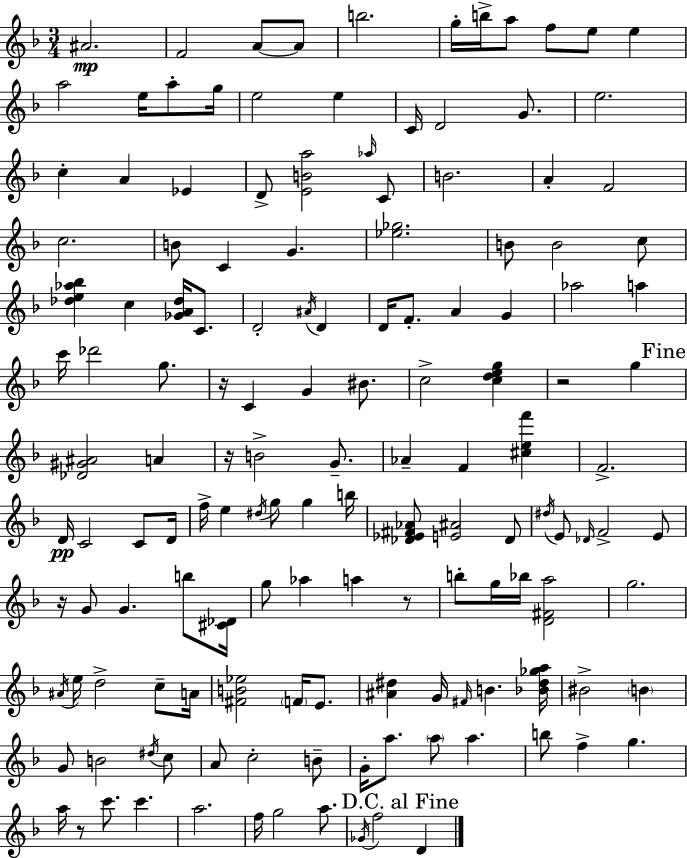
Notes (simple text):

A#4/h. F4/h A4/e A4/e B5/h. G5/s B5/s A5/e F5/e E5/e E5/q A5/h E5/s A5/e G5/s E5/h E5/q C4/s D4/h G4/e. E5/h. C5/q A4/q Eb4/q D4/e [E4,B4,A5]/h {Ab5/s} C4/e B4/h. A4/q F4/h C5/h. B4/e C4/q G4/q. [Eb5,Gb5]/h. B4/e B4/h C5/e [Db5,E5,Ab5,Bb5]/q C5/q [Gb4,A4,Db5]/s C4/e. D4/h {A#4/s} D4/q D4/s F4/e. A4/q G4/q Ab5/h A5/q C6/s Db6/h G5/e. R/s C4/q G4/q B#4/e. C5/h [C5,D5,E5,G5]/q R/h G5/q [Db4,G#4,A#4]/h A4/q R/s B4/h G4/e. Ab4/q F4/q [C#5,E5,F6]/q F4/h. D4/s C4/h C4/e D4/s F5/s E5/q {D#5/s} G5/e G5/q B5/s [Db4,Eb4,F#4,Ab4]/e [E4,A#4]/h Db4/e {D#5/s} E4/e {Db4/s} F4/h E4/e R/s G4/e G4/q. B5/e [C#4,Db4]/s G5/e Ab5/q A5/q R/e B5/e G5/s Bb5/s [D4,F#4,A5]/h G5/h. {A#4/s} E5/s D5/h C5/e A4/s [F#4,B4,Eb5]/h F4/s E4/e. [A#4,D#5]/q G4/s {F#4/s} B4/q. [Bb4,D#5,Gb5,A5]/s B#4/h B4/q G4/e B4/h {D#5/s} C5/e A4/e C5/h B4/e G4/s A5/e. A5/e A5/q. B5/e F5/q G5/q. A5/s R/e C6/e. C6/q. A5/h. F5/s G5/h A5/e. {Gb4/s} F5/h D4/q